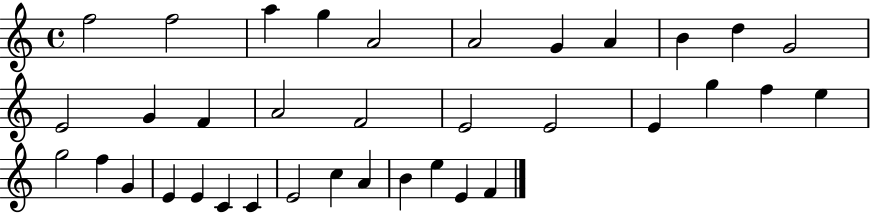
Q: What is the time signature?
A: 4/4